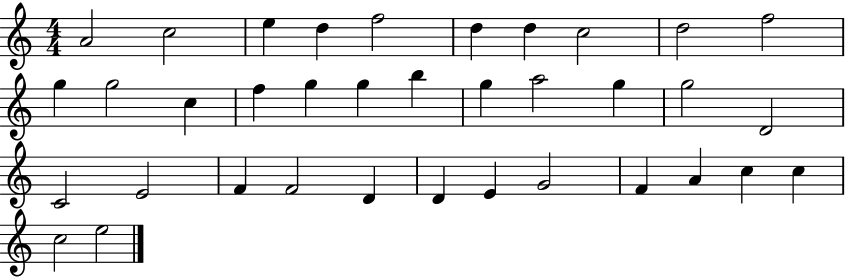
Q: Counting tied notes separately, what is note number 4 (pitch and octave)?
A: D5